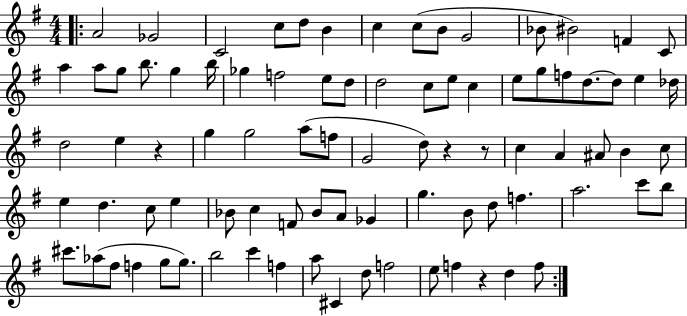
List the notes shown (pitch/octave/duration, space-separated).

A4/h Gb4/h C4/h C5/e D5/e B4/q C5/q C5/e B4/e G4/h Bb4/e B#4/h F4/q C4/e A5/q A5/e G5/e B5/e. G5/q B5/s Gb5/q F5/h E5/e D5/e D5/h C5/e E5/e C5/q E5/e G5/e F5/e D5/e. D5/e E5/q Db5/s D5/h E5/q R/q G5/q G5/h A5/e F5/e G4/h D5/e R/q R/e C5/q A4/q A#4/e B4/q C5/e E5/q D5/q. C5/e E5/q Bb4/e C5/q F4/e Bb4/e A4/e Gb4/q G5/q. B4/e D5/e F5/q. A5/h. C6/e B5/e C#6/e. Ab5/e F#5/e F5/q G5/e G5/e. B5/h C6/q F5/q A5/e C#4/q D5/e F5/h E5/e F5/q R/q D5/q F5/e